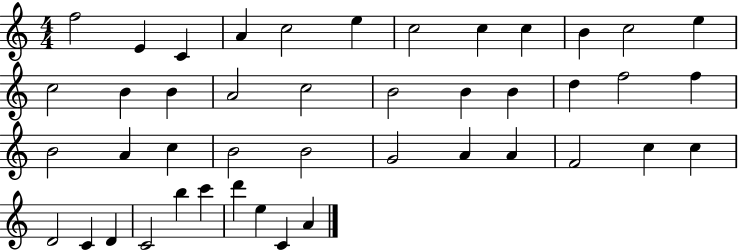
X:1
T:
M:4/4
L:1/8
K:C
f4 E2 C2 | A2 c4 e2 | c4 c2 c2 | B2 c4 e2 |
c4 B2 B2 | A4 c4 | B4 B2 B2 | d2 f4 f2 |
B4 A2 c2 | B4 B4 | G4 A2 A2 | F4 c2 c2 |
D4 C2 D2 | C4 b2 c'2 | d'2 e2 C2 A2 |]